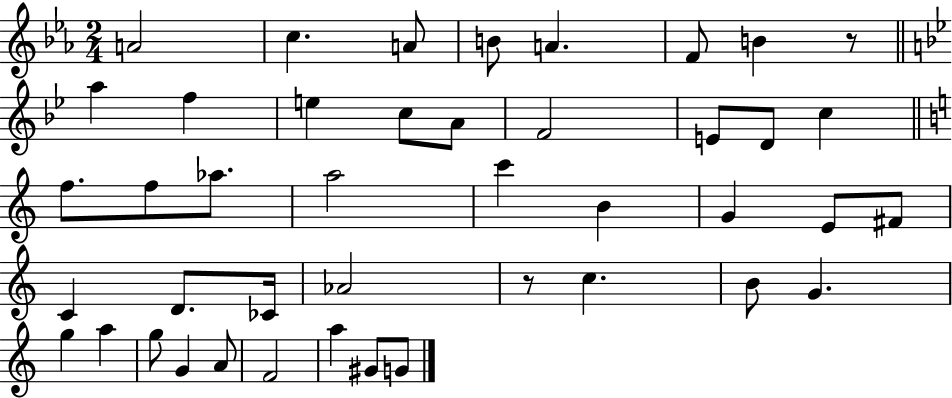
A4/h C5/q. A4/e B4/e A4/q. F4/e B4/q R/e A5/q F5/q E5/q C5/e A4/e F4/h E4/e D4/e C5/q F5/e. F5/e Ab5/e. A5/h C6/q B4/q G4/q E4/e F#4/e C4/q D4/e. Cb4/s Ab4/h R/e C5/q. B4/e G4/q. G5/q A5/q G5/e G4/q A4/e F4/h A5/q G#4/e G4/e